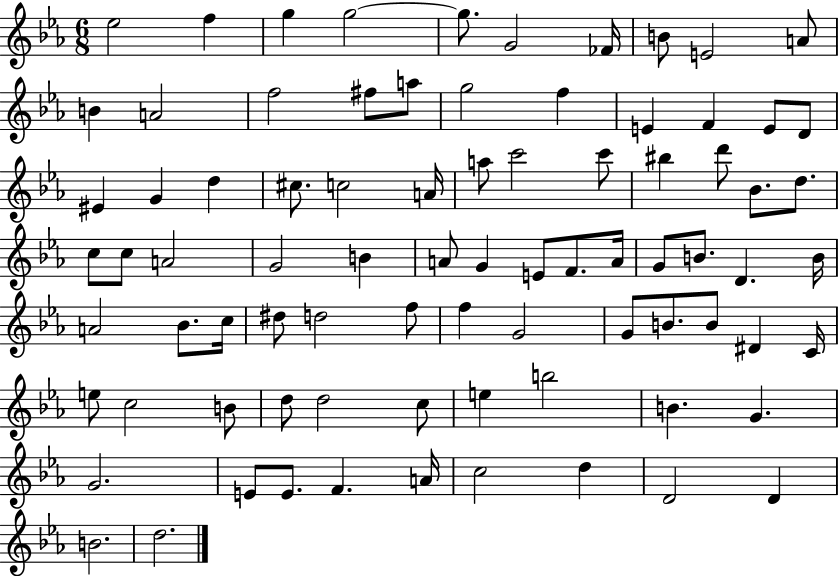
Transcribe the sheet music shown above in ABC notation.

X:1
T:
M:6/8
L:1/8
K:Eb
e4 f2 | g2 g4- | g3/2 G4 _F/2 | =B =E4 =A |
=B2 =A4 | f4 ^f =a | g4 f2 | =E2 F2 =E D |
^E2 G2 d2 | ^c3/2 =c4 =A/2 | =a c'4 c' | ^b2 d' _B3/2 d3/2 |
c c =A4 | G4 =B2 | =A G2 =E F3/2 =A/2 | G =B3/2 D3 =B/2 |
=A4 B3/2 c/2 | ^d =d4 f | f2 G4 | G =B3/2 =B ^D2 C/2 |
=e c4 =B | d d4 c | =e2 =b4 | =B3 G3 |
G6 | =E =E3/2 F3 =A/2 | c4 d2 | D4 D2 |
=B6 | d6 |]